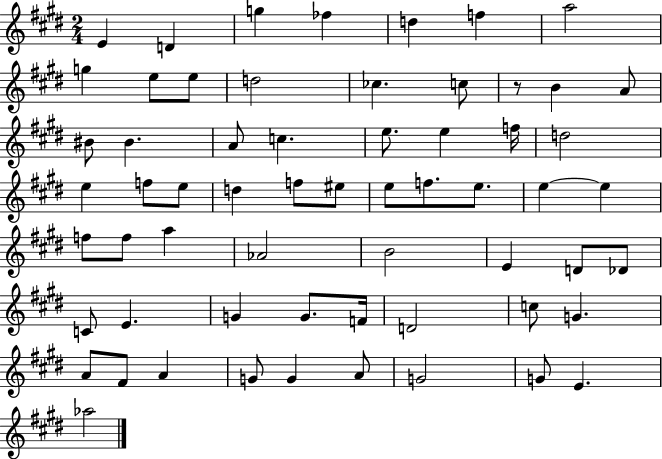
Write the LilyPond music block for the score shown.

{
  \clef treble
  \numericTimeSignature
  \time 2/4
  \key e \major
  e'4 d'4 | g''4 fes''4 | d''4 f''4 | a''2 | \break g''4 e''8 e''8 | d''2 | ces''4. c''8 | r8 b'4 a'8 | \break bis'8 bis'4. | a'8 c''4. | e''8. e''4 f''16 | d''2 | \break e''4 f''8 e''8 | d''4 f''8 eis''8 | e''8 f''8. e''8. | e''4~ e''4 | \break f''8 f''8 a''4 | aes'2 | b'2 | e'4 d'8 des'8 | \break c'8 e'4. | g'4 g'8. f'16 | d'2 | c''8 g'4. | \break a'8 fis'8 a'4 | g'8 g'4 a'8 | g'2 | g'8 e'4. | \break aes''2 | \bar "|."
}